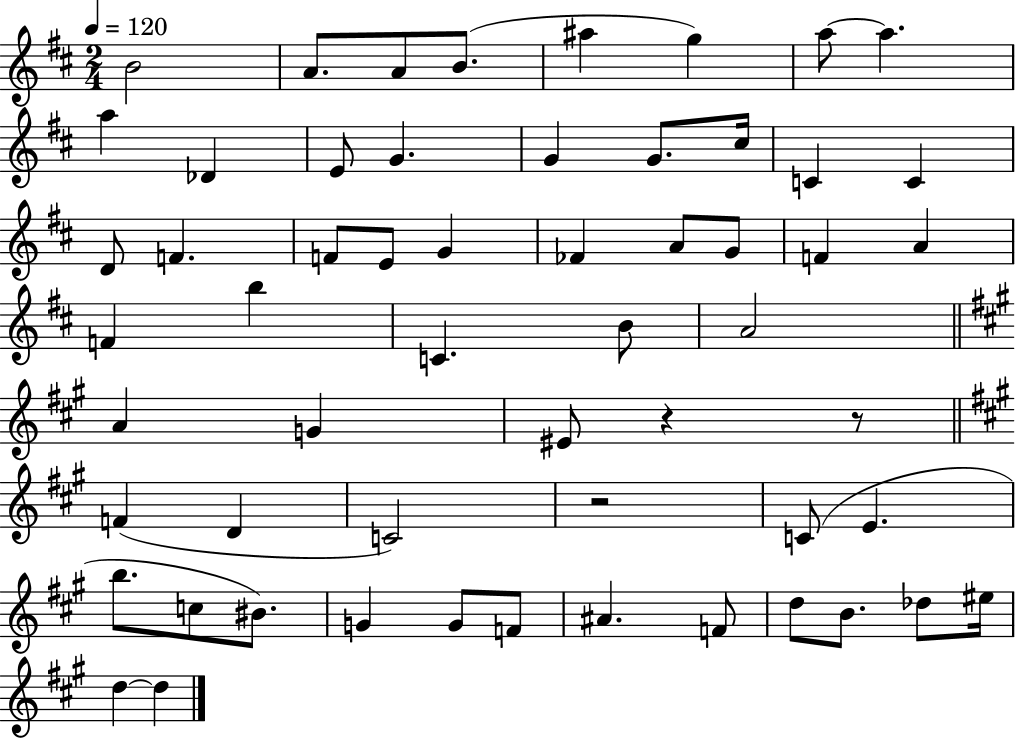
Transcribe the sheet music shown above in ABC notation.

X:1
T:
M:2/4
L:1/8
Q:1/4=120
K:D
B4 | A3/2 A (B3/2 | ^a2 g2) | a- a3 |
a2 _D2 | E G3 | G2 G3/2 c/2 | =C2 =C2 |
D =F3 | =F E G2 | _F2 A G | =F2 A2 |
=F2 b2 | =C3 B | A4 ||
K:A
A2 =G2 | ^E z2 z ||
K:A
(=F2 D2 | =C4) | z4 | (=C E3 |
b3/2 =c ^B3/2) | =G2 =G =F | ^A3 =F | d B3/2 _d ^e/2 |
d2- d2 |]